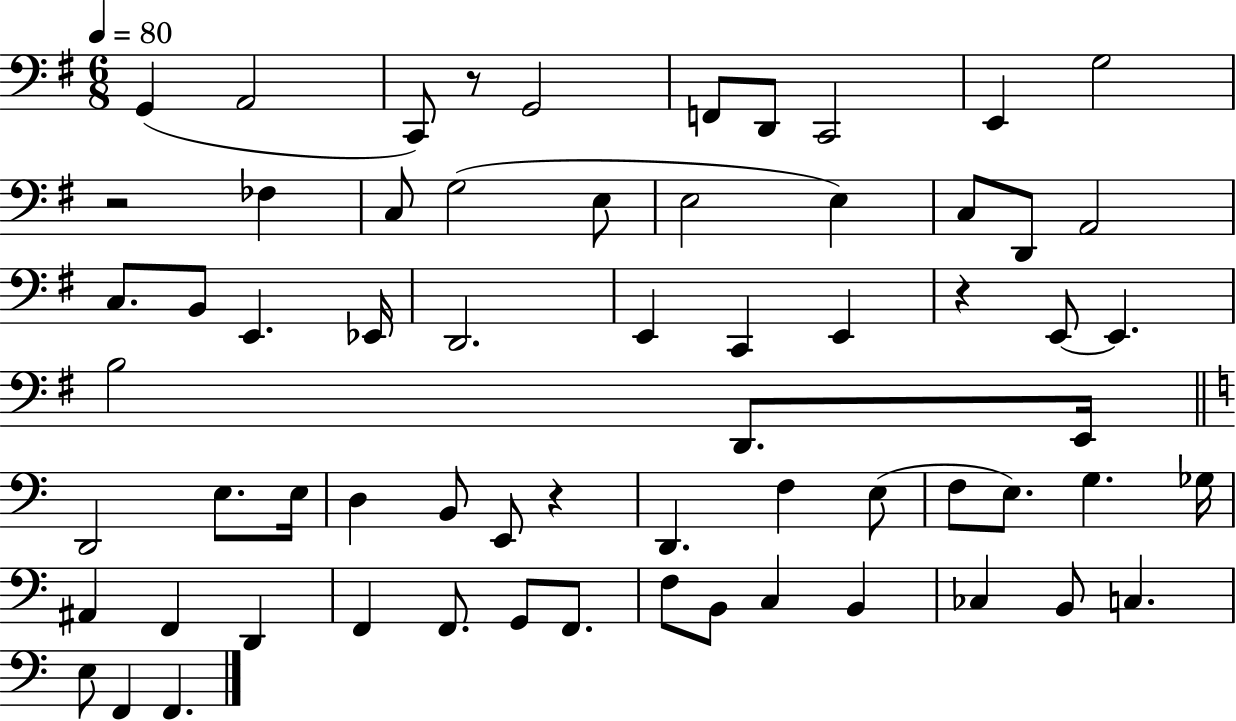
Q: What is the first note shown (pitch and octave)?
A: G2